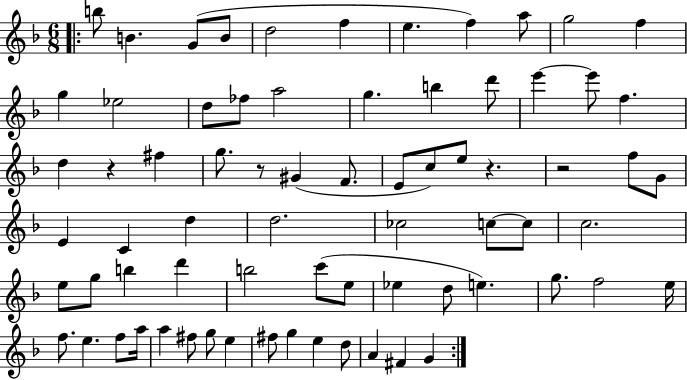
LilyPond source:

{
  \clef treble
  \numericTimeSignature
  \time 6/8
  \key f \major
  \repeat volta 2 { \bar ".|:" b''8 b'4. g'8( b'8 | d''2 f''4 | e''4. f''4) a''8 | g''2 f''4 | \break g''4 ees''2 | d''8 fes''8 a''2 | g''4. b''4 d'''8 | e'''4~ e'''8 f''4. | \break d''4 r4 fis''4 | g''8. r8 gis'4( f'8. | e'8 c''8) e''8 r4. | r2 f''8 g'8 | \break e'4 c'4 d''4 | d''2. | ces''2 c''8~ c''8 | c''2. | \break e''8 g''8 b''4 d'''4 | b''2 c'''8( e''8 | ees''4 d''8 e''4.) | g''8. f''2 e''16 | \break f''8. e''4. f''8 a''16 | a''4 fis''8 g''8 e''4 | fis''8 g''4 e''4 d''8 | a'4 fis'4 g'4 | \break }
}